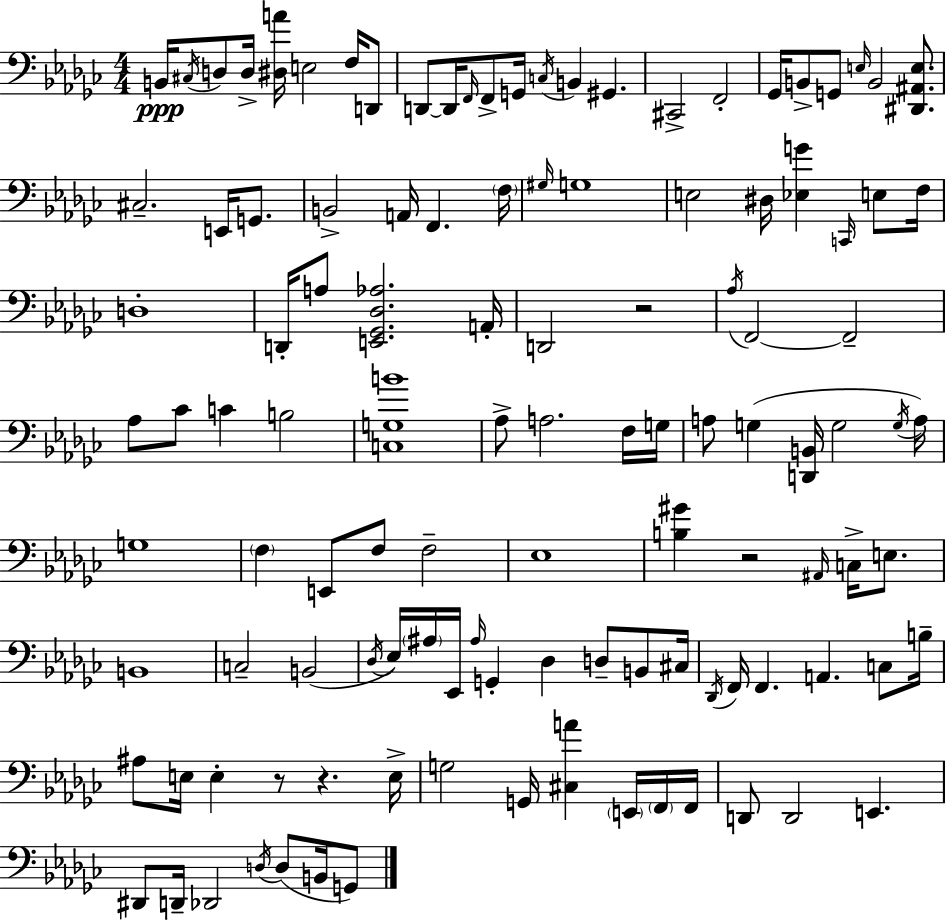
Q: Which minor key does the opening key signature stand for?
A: Eb minor